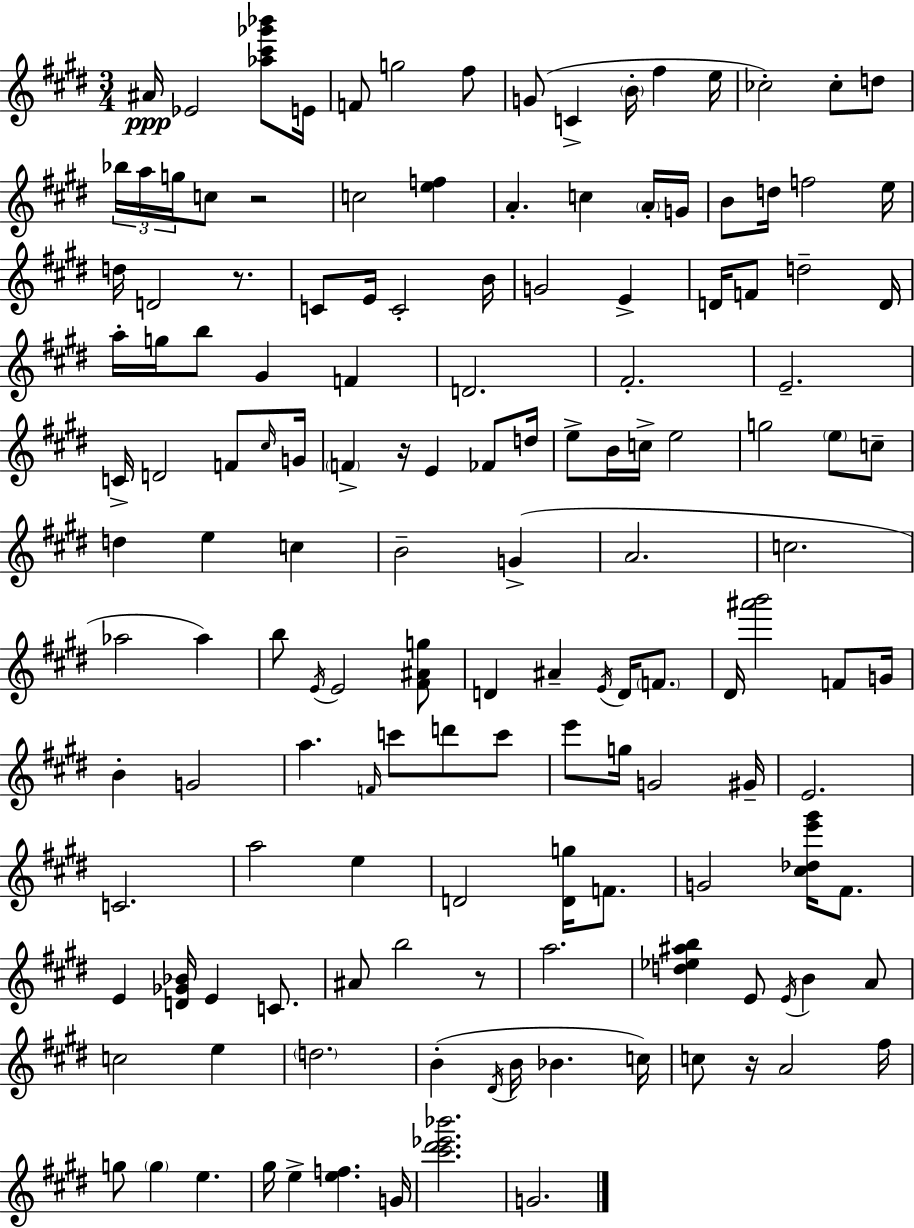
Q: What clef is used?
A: treble